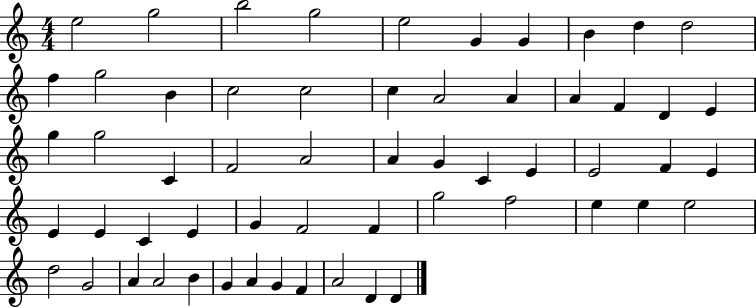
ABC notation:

X:1
T:
M:4/4
L:1/8
K:C
e4 g4 | b4 g4 | e4 G2 G2 | B2 d2 d4 |
f2 g4 B2 | c4 c4 | c2 A4 A2 | A2 F2 D2 E2 |
g2 g4 C2 | F4 A4 | A2 G2 C2 E2 | E4 F2 E2 |
E2 E2 C2 E2 | G2 F4 F2 | g4 f4 | e2 e2 e4 |
d4 G4 | A2 A4 B2 | G2 A2 G2 F2 | A4 D2 D2 |]